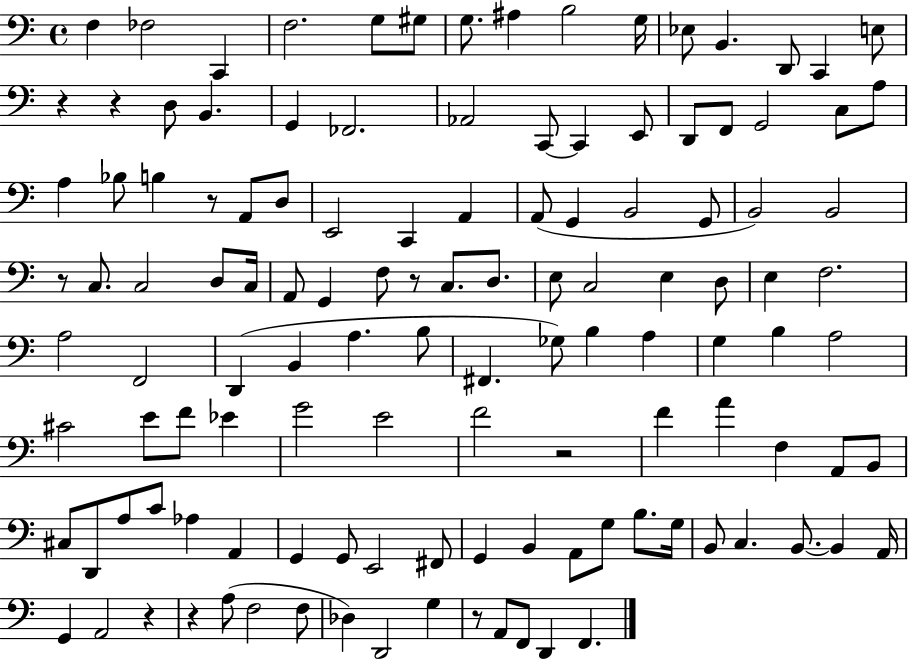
X:1
T:
M:C
L:1/8
K:C clef=bass
F,2 _F,4 C,,2 | F,6 G, ^G, | G,3/2 ^A,2 B,4 G,/2 | _E, B,,3 D,, C,,2 =E, |
z2 z2 D, B,,3 | G,,2 _F,,6 | _A,,4 C,,- C,,2 E,, | D,, F,, G,,4 C, A, |
A,2 _B, =B,2 z A,, D, | E,,4 C,,2 A,,2 | (A,, G,,2 B,,4 G,, | B,,4) B,,4 |
z C,3/2 C,4 D, C,/2 | A,, G,,2 F, z C,3/2 D,3/2 | E, C,4 E,2 D, | E,2 F,6 |
A,4 F,,4 | (D,,2 B,,2 A,3 B, | ^F,,3 _G,) B,2 A,2 | G,2 B,2 A,4 |
^C4 E F _E2 | G4 E4 | F4 z4 | F2 A2 F,2 A,, B,, |
^C, D,, A, =C _A,2 =A,,2 | G,,2 G,, E,,4 ^F,, | G,,2 B,,2 A,, G, B,3/2 G,/2 | B,, C,3 B,,3/2- B,,2 A,,/2 |
G,,2 A,,4 z2 | z2 (A, F,4 F, | _D,2) =D,,4 G,2 | z A,, F,, D,,2 F,,3 |]